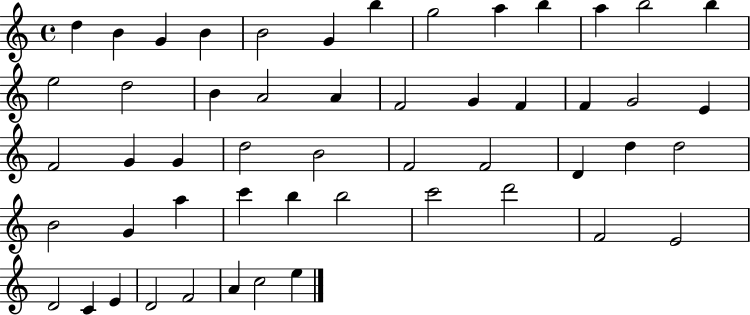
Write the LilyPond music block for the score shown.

{
  \clef treble
  \time 4/4
  \defaultTimeSignature
  \key c \major
  d''4 b'4 g'4 b'4 | b'2 g'4 b''4 | g''2 a''4 b''4 | a''4 b''2 b''4 | \break e''2 d''2 | b'4 a'2 a'4 | f'2 g'4 f'4 | f'4 g'2 e'4 | \break f'2 g'4 g'4 | d''2 b'2 | f'2 f'2 | d'4 d''4 d''2 | \break b'2 g'4 a''4 | c'''4 b''4 b''2 | c'''2 d'''2 | f'2 e'2 | \break d'2 c'4 e'4 | d'2 f'2 | a'4 c''2 e''4 | \bar "|."
}